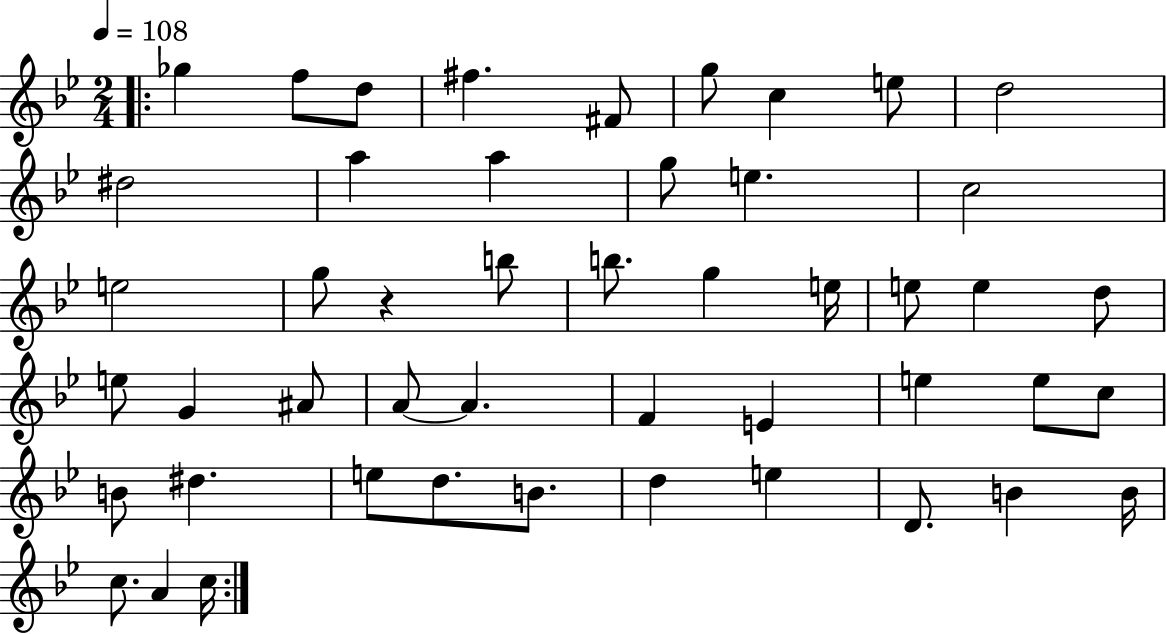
{
  \clef treble
  \numericTimeSignature
  \time 2/4
  \key bes \major
  \tempo 4 = 108
  \repeat volta 2 { \bar ".|:" ges''4 f''8 d''8 | fis''4. fis'8 | g''8 c''4 e''8 | d''2 | \break dis''2 | a''4 a''4 | g''8 e''4. | c''2 | \break e''2 | g''8 r4 b''8 | b''8. g''4 e''16 | e''8 e''4 d''8 | \break e''8 g'4 ais'8 | a'8~ a'4. | f'4 e'4 | e''4 e''8 c''8 | \break b'8 dis''4. | e''8 d''8. b'8. | d''4 e''4 | d'8. b'4 b'16 | \break c''8. a'4 c''16 | }
}